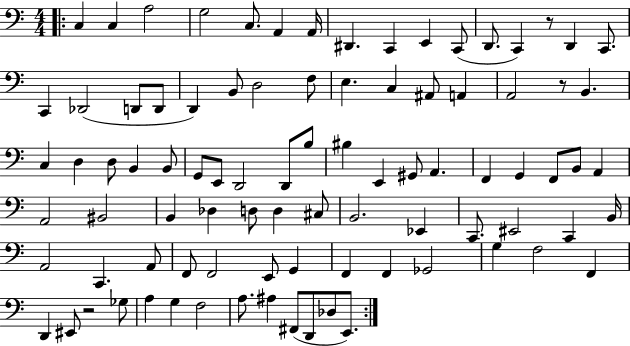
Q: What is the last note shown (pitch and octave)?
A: E2